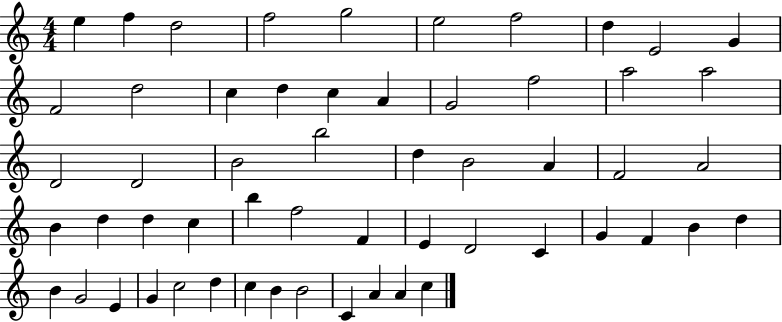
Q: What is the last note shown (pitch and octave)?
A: C5